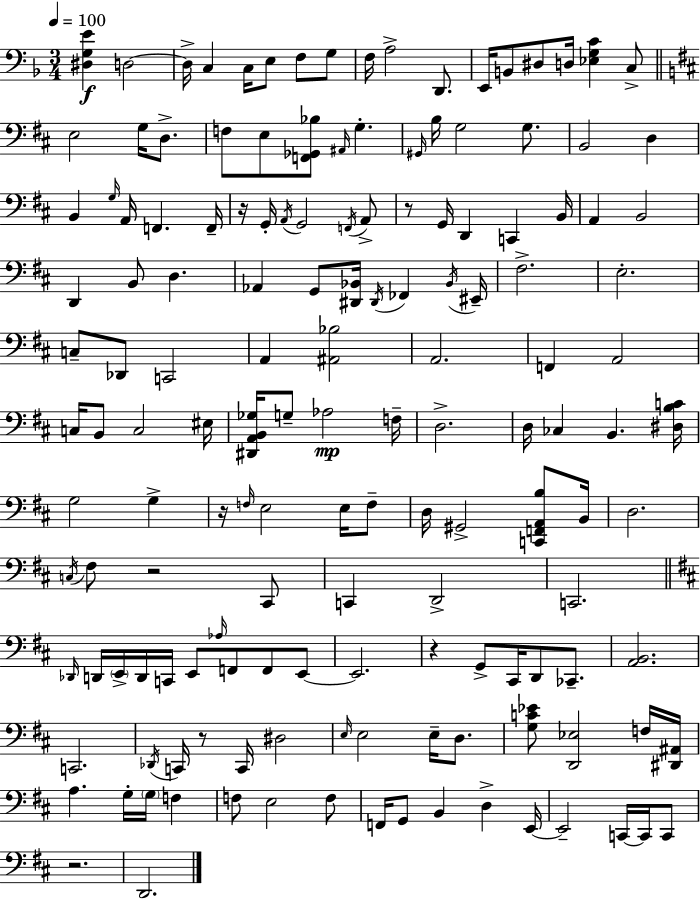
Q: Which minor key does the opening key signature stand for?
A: D minor